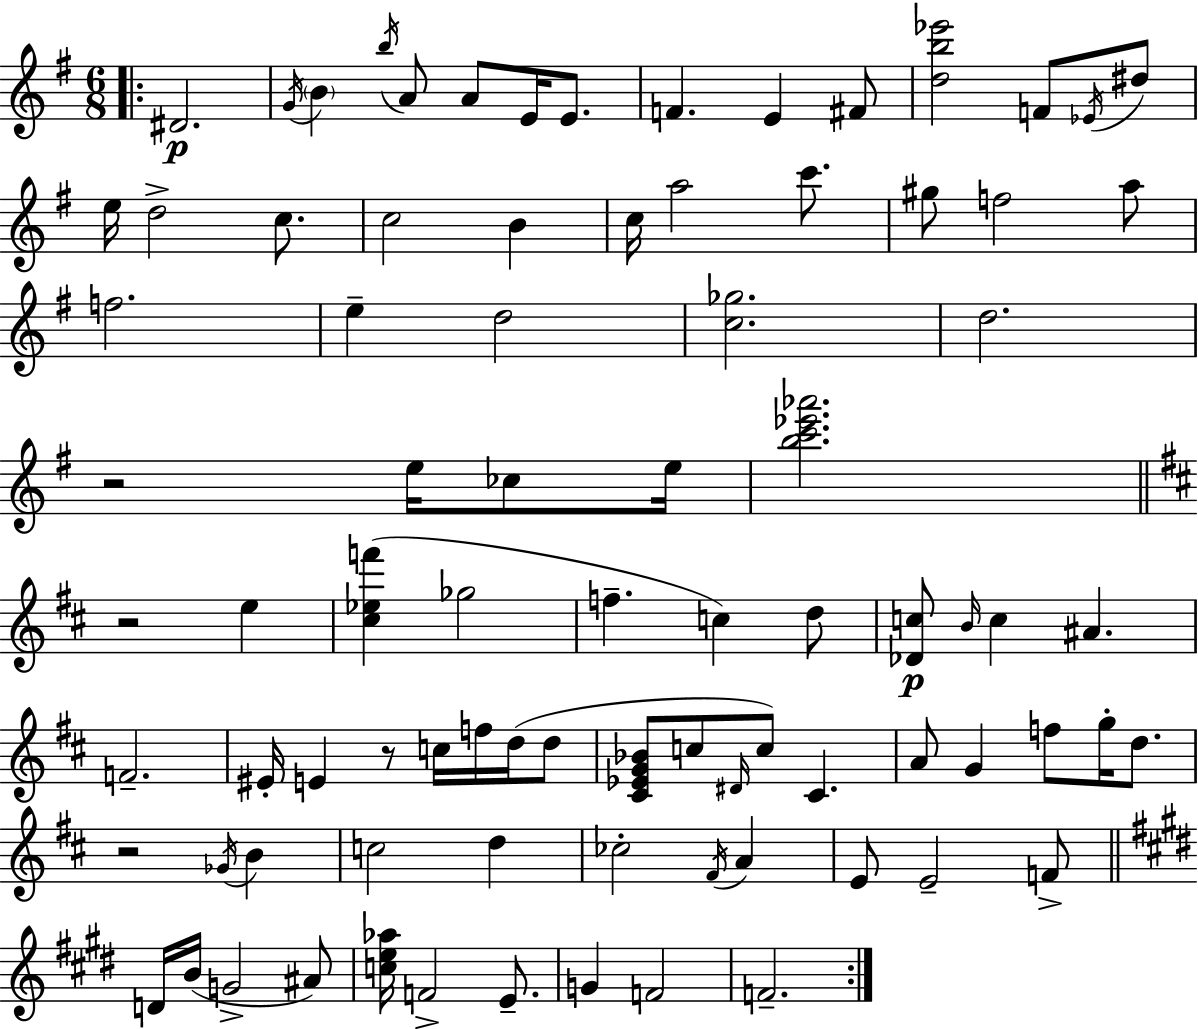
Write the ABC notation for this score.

X:1
T:
M:6/8
L:1/8
K:G
|: !p!^D6 | {/G/2} B2 {/b/2} A A E/2 E3/2 | =F3 E2 ^F | [db_e']4 =F {/_E/2} ^d |
e/2 !accent!d4 c3/2 | c4 B2 | c/2 a4 c'3/2 | ^g =f4 a |
=f6 | !tenuto!e2 d4 | [c_g]6 | d6 |
z4 e/2 _c e/2 | [bc'_e'_a']6 ||
K:Bm
z4 e2 | ([c_e=f']2 _g4 | !tenuto!=f3 =c2) d | !p![_D=c] {B/2} =c2 ^A3 |
!tenuto!=F6 | .^E/2 =E2 z =c/2 =f/2 (d/2 d | [C_EG_B] =c {^D/2} =c) ^C3 | A G2 =f .g/2 d3/2 |
z4 {/_G/2} B2 | =c4 d2 | ._c4 {/F/2} A2 | E !tenuto!E4 !accent!=F ||
K:E
=D/2 (B/2 !accent!=G4 ^A) | [=ce_a]/2 !accent!=F4 !tenuto!E3/2 | =G2 =F4 | !tenuto!=F6 :|